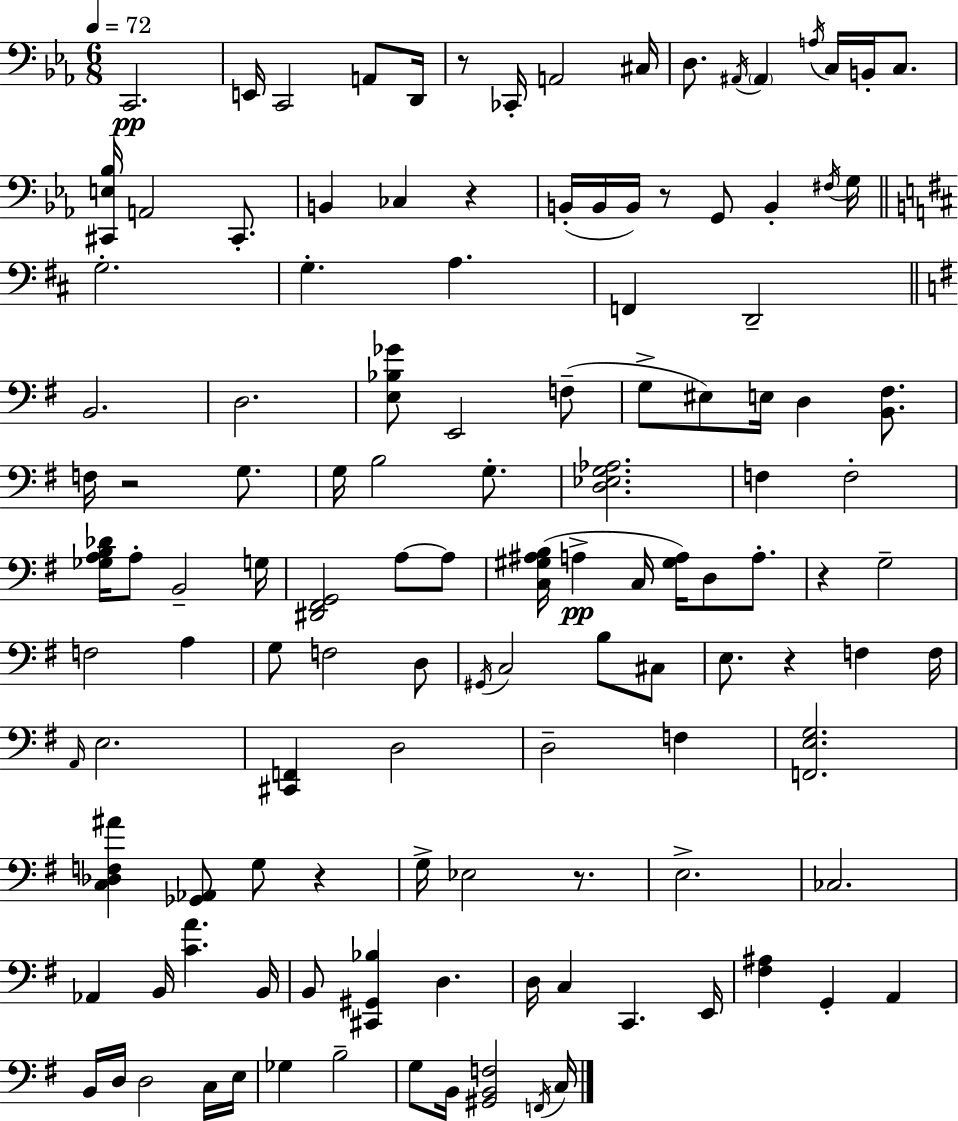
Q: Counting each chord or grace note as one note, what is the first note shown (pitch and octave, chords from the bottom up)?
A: C2